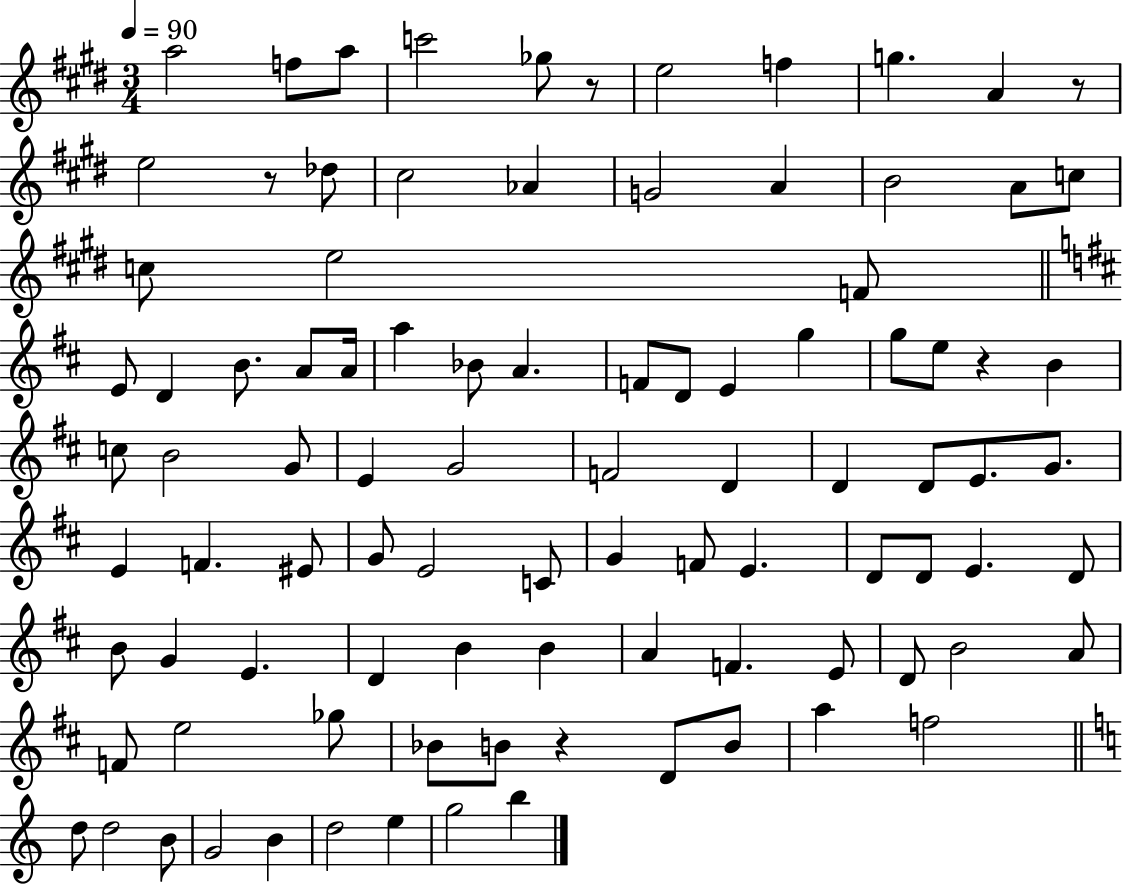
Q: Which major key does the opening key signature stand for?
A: E major